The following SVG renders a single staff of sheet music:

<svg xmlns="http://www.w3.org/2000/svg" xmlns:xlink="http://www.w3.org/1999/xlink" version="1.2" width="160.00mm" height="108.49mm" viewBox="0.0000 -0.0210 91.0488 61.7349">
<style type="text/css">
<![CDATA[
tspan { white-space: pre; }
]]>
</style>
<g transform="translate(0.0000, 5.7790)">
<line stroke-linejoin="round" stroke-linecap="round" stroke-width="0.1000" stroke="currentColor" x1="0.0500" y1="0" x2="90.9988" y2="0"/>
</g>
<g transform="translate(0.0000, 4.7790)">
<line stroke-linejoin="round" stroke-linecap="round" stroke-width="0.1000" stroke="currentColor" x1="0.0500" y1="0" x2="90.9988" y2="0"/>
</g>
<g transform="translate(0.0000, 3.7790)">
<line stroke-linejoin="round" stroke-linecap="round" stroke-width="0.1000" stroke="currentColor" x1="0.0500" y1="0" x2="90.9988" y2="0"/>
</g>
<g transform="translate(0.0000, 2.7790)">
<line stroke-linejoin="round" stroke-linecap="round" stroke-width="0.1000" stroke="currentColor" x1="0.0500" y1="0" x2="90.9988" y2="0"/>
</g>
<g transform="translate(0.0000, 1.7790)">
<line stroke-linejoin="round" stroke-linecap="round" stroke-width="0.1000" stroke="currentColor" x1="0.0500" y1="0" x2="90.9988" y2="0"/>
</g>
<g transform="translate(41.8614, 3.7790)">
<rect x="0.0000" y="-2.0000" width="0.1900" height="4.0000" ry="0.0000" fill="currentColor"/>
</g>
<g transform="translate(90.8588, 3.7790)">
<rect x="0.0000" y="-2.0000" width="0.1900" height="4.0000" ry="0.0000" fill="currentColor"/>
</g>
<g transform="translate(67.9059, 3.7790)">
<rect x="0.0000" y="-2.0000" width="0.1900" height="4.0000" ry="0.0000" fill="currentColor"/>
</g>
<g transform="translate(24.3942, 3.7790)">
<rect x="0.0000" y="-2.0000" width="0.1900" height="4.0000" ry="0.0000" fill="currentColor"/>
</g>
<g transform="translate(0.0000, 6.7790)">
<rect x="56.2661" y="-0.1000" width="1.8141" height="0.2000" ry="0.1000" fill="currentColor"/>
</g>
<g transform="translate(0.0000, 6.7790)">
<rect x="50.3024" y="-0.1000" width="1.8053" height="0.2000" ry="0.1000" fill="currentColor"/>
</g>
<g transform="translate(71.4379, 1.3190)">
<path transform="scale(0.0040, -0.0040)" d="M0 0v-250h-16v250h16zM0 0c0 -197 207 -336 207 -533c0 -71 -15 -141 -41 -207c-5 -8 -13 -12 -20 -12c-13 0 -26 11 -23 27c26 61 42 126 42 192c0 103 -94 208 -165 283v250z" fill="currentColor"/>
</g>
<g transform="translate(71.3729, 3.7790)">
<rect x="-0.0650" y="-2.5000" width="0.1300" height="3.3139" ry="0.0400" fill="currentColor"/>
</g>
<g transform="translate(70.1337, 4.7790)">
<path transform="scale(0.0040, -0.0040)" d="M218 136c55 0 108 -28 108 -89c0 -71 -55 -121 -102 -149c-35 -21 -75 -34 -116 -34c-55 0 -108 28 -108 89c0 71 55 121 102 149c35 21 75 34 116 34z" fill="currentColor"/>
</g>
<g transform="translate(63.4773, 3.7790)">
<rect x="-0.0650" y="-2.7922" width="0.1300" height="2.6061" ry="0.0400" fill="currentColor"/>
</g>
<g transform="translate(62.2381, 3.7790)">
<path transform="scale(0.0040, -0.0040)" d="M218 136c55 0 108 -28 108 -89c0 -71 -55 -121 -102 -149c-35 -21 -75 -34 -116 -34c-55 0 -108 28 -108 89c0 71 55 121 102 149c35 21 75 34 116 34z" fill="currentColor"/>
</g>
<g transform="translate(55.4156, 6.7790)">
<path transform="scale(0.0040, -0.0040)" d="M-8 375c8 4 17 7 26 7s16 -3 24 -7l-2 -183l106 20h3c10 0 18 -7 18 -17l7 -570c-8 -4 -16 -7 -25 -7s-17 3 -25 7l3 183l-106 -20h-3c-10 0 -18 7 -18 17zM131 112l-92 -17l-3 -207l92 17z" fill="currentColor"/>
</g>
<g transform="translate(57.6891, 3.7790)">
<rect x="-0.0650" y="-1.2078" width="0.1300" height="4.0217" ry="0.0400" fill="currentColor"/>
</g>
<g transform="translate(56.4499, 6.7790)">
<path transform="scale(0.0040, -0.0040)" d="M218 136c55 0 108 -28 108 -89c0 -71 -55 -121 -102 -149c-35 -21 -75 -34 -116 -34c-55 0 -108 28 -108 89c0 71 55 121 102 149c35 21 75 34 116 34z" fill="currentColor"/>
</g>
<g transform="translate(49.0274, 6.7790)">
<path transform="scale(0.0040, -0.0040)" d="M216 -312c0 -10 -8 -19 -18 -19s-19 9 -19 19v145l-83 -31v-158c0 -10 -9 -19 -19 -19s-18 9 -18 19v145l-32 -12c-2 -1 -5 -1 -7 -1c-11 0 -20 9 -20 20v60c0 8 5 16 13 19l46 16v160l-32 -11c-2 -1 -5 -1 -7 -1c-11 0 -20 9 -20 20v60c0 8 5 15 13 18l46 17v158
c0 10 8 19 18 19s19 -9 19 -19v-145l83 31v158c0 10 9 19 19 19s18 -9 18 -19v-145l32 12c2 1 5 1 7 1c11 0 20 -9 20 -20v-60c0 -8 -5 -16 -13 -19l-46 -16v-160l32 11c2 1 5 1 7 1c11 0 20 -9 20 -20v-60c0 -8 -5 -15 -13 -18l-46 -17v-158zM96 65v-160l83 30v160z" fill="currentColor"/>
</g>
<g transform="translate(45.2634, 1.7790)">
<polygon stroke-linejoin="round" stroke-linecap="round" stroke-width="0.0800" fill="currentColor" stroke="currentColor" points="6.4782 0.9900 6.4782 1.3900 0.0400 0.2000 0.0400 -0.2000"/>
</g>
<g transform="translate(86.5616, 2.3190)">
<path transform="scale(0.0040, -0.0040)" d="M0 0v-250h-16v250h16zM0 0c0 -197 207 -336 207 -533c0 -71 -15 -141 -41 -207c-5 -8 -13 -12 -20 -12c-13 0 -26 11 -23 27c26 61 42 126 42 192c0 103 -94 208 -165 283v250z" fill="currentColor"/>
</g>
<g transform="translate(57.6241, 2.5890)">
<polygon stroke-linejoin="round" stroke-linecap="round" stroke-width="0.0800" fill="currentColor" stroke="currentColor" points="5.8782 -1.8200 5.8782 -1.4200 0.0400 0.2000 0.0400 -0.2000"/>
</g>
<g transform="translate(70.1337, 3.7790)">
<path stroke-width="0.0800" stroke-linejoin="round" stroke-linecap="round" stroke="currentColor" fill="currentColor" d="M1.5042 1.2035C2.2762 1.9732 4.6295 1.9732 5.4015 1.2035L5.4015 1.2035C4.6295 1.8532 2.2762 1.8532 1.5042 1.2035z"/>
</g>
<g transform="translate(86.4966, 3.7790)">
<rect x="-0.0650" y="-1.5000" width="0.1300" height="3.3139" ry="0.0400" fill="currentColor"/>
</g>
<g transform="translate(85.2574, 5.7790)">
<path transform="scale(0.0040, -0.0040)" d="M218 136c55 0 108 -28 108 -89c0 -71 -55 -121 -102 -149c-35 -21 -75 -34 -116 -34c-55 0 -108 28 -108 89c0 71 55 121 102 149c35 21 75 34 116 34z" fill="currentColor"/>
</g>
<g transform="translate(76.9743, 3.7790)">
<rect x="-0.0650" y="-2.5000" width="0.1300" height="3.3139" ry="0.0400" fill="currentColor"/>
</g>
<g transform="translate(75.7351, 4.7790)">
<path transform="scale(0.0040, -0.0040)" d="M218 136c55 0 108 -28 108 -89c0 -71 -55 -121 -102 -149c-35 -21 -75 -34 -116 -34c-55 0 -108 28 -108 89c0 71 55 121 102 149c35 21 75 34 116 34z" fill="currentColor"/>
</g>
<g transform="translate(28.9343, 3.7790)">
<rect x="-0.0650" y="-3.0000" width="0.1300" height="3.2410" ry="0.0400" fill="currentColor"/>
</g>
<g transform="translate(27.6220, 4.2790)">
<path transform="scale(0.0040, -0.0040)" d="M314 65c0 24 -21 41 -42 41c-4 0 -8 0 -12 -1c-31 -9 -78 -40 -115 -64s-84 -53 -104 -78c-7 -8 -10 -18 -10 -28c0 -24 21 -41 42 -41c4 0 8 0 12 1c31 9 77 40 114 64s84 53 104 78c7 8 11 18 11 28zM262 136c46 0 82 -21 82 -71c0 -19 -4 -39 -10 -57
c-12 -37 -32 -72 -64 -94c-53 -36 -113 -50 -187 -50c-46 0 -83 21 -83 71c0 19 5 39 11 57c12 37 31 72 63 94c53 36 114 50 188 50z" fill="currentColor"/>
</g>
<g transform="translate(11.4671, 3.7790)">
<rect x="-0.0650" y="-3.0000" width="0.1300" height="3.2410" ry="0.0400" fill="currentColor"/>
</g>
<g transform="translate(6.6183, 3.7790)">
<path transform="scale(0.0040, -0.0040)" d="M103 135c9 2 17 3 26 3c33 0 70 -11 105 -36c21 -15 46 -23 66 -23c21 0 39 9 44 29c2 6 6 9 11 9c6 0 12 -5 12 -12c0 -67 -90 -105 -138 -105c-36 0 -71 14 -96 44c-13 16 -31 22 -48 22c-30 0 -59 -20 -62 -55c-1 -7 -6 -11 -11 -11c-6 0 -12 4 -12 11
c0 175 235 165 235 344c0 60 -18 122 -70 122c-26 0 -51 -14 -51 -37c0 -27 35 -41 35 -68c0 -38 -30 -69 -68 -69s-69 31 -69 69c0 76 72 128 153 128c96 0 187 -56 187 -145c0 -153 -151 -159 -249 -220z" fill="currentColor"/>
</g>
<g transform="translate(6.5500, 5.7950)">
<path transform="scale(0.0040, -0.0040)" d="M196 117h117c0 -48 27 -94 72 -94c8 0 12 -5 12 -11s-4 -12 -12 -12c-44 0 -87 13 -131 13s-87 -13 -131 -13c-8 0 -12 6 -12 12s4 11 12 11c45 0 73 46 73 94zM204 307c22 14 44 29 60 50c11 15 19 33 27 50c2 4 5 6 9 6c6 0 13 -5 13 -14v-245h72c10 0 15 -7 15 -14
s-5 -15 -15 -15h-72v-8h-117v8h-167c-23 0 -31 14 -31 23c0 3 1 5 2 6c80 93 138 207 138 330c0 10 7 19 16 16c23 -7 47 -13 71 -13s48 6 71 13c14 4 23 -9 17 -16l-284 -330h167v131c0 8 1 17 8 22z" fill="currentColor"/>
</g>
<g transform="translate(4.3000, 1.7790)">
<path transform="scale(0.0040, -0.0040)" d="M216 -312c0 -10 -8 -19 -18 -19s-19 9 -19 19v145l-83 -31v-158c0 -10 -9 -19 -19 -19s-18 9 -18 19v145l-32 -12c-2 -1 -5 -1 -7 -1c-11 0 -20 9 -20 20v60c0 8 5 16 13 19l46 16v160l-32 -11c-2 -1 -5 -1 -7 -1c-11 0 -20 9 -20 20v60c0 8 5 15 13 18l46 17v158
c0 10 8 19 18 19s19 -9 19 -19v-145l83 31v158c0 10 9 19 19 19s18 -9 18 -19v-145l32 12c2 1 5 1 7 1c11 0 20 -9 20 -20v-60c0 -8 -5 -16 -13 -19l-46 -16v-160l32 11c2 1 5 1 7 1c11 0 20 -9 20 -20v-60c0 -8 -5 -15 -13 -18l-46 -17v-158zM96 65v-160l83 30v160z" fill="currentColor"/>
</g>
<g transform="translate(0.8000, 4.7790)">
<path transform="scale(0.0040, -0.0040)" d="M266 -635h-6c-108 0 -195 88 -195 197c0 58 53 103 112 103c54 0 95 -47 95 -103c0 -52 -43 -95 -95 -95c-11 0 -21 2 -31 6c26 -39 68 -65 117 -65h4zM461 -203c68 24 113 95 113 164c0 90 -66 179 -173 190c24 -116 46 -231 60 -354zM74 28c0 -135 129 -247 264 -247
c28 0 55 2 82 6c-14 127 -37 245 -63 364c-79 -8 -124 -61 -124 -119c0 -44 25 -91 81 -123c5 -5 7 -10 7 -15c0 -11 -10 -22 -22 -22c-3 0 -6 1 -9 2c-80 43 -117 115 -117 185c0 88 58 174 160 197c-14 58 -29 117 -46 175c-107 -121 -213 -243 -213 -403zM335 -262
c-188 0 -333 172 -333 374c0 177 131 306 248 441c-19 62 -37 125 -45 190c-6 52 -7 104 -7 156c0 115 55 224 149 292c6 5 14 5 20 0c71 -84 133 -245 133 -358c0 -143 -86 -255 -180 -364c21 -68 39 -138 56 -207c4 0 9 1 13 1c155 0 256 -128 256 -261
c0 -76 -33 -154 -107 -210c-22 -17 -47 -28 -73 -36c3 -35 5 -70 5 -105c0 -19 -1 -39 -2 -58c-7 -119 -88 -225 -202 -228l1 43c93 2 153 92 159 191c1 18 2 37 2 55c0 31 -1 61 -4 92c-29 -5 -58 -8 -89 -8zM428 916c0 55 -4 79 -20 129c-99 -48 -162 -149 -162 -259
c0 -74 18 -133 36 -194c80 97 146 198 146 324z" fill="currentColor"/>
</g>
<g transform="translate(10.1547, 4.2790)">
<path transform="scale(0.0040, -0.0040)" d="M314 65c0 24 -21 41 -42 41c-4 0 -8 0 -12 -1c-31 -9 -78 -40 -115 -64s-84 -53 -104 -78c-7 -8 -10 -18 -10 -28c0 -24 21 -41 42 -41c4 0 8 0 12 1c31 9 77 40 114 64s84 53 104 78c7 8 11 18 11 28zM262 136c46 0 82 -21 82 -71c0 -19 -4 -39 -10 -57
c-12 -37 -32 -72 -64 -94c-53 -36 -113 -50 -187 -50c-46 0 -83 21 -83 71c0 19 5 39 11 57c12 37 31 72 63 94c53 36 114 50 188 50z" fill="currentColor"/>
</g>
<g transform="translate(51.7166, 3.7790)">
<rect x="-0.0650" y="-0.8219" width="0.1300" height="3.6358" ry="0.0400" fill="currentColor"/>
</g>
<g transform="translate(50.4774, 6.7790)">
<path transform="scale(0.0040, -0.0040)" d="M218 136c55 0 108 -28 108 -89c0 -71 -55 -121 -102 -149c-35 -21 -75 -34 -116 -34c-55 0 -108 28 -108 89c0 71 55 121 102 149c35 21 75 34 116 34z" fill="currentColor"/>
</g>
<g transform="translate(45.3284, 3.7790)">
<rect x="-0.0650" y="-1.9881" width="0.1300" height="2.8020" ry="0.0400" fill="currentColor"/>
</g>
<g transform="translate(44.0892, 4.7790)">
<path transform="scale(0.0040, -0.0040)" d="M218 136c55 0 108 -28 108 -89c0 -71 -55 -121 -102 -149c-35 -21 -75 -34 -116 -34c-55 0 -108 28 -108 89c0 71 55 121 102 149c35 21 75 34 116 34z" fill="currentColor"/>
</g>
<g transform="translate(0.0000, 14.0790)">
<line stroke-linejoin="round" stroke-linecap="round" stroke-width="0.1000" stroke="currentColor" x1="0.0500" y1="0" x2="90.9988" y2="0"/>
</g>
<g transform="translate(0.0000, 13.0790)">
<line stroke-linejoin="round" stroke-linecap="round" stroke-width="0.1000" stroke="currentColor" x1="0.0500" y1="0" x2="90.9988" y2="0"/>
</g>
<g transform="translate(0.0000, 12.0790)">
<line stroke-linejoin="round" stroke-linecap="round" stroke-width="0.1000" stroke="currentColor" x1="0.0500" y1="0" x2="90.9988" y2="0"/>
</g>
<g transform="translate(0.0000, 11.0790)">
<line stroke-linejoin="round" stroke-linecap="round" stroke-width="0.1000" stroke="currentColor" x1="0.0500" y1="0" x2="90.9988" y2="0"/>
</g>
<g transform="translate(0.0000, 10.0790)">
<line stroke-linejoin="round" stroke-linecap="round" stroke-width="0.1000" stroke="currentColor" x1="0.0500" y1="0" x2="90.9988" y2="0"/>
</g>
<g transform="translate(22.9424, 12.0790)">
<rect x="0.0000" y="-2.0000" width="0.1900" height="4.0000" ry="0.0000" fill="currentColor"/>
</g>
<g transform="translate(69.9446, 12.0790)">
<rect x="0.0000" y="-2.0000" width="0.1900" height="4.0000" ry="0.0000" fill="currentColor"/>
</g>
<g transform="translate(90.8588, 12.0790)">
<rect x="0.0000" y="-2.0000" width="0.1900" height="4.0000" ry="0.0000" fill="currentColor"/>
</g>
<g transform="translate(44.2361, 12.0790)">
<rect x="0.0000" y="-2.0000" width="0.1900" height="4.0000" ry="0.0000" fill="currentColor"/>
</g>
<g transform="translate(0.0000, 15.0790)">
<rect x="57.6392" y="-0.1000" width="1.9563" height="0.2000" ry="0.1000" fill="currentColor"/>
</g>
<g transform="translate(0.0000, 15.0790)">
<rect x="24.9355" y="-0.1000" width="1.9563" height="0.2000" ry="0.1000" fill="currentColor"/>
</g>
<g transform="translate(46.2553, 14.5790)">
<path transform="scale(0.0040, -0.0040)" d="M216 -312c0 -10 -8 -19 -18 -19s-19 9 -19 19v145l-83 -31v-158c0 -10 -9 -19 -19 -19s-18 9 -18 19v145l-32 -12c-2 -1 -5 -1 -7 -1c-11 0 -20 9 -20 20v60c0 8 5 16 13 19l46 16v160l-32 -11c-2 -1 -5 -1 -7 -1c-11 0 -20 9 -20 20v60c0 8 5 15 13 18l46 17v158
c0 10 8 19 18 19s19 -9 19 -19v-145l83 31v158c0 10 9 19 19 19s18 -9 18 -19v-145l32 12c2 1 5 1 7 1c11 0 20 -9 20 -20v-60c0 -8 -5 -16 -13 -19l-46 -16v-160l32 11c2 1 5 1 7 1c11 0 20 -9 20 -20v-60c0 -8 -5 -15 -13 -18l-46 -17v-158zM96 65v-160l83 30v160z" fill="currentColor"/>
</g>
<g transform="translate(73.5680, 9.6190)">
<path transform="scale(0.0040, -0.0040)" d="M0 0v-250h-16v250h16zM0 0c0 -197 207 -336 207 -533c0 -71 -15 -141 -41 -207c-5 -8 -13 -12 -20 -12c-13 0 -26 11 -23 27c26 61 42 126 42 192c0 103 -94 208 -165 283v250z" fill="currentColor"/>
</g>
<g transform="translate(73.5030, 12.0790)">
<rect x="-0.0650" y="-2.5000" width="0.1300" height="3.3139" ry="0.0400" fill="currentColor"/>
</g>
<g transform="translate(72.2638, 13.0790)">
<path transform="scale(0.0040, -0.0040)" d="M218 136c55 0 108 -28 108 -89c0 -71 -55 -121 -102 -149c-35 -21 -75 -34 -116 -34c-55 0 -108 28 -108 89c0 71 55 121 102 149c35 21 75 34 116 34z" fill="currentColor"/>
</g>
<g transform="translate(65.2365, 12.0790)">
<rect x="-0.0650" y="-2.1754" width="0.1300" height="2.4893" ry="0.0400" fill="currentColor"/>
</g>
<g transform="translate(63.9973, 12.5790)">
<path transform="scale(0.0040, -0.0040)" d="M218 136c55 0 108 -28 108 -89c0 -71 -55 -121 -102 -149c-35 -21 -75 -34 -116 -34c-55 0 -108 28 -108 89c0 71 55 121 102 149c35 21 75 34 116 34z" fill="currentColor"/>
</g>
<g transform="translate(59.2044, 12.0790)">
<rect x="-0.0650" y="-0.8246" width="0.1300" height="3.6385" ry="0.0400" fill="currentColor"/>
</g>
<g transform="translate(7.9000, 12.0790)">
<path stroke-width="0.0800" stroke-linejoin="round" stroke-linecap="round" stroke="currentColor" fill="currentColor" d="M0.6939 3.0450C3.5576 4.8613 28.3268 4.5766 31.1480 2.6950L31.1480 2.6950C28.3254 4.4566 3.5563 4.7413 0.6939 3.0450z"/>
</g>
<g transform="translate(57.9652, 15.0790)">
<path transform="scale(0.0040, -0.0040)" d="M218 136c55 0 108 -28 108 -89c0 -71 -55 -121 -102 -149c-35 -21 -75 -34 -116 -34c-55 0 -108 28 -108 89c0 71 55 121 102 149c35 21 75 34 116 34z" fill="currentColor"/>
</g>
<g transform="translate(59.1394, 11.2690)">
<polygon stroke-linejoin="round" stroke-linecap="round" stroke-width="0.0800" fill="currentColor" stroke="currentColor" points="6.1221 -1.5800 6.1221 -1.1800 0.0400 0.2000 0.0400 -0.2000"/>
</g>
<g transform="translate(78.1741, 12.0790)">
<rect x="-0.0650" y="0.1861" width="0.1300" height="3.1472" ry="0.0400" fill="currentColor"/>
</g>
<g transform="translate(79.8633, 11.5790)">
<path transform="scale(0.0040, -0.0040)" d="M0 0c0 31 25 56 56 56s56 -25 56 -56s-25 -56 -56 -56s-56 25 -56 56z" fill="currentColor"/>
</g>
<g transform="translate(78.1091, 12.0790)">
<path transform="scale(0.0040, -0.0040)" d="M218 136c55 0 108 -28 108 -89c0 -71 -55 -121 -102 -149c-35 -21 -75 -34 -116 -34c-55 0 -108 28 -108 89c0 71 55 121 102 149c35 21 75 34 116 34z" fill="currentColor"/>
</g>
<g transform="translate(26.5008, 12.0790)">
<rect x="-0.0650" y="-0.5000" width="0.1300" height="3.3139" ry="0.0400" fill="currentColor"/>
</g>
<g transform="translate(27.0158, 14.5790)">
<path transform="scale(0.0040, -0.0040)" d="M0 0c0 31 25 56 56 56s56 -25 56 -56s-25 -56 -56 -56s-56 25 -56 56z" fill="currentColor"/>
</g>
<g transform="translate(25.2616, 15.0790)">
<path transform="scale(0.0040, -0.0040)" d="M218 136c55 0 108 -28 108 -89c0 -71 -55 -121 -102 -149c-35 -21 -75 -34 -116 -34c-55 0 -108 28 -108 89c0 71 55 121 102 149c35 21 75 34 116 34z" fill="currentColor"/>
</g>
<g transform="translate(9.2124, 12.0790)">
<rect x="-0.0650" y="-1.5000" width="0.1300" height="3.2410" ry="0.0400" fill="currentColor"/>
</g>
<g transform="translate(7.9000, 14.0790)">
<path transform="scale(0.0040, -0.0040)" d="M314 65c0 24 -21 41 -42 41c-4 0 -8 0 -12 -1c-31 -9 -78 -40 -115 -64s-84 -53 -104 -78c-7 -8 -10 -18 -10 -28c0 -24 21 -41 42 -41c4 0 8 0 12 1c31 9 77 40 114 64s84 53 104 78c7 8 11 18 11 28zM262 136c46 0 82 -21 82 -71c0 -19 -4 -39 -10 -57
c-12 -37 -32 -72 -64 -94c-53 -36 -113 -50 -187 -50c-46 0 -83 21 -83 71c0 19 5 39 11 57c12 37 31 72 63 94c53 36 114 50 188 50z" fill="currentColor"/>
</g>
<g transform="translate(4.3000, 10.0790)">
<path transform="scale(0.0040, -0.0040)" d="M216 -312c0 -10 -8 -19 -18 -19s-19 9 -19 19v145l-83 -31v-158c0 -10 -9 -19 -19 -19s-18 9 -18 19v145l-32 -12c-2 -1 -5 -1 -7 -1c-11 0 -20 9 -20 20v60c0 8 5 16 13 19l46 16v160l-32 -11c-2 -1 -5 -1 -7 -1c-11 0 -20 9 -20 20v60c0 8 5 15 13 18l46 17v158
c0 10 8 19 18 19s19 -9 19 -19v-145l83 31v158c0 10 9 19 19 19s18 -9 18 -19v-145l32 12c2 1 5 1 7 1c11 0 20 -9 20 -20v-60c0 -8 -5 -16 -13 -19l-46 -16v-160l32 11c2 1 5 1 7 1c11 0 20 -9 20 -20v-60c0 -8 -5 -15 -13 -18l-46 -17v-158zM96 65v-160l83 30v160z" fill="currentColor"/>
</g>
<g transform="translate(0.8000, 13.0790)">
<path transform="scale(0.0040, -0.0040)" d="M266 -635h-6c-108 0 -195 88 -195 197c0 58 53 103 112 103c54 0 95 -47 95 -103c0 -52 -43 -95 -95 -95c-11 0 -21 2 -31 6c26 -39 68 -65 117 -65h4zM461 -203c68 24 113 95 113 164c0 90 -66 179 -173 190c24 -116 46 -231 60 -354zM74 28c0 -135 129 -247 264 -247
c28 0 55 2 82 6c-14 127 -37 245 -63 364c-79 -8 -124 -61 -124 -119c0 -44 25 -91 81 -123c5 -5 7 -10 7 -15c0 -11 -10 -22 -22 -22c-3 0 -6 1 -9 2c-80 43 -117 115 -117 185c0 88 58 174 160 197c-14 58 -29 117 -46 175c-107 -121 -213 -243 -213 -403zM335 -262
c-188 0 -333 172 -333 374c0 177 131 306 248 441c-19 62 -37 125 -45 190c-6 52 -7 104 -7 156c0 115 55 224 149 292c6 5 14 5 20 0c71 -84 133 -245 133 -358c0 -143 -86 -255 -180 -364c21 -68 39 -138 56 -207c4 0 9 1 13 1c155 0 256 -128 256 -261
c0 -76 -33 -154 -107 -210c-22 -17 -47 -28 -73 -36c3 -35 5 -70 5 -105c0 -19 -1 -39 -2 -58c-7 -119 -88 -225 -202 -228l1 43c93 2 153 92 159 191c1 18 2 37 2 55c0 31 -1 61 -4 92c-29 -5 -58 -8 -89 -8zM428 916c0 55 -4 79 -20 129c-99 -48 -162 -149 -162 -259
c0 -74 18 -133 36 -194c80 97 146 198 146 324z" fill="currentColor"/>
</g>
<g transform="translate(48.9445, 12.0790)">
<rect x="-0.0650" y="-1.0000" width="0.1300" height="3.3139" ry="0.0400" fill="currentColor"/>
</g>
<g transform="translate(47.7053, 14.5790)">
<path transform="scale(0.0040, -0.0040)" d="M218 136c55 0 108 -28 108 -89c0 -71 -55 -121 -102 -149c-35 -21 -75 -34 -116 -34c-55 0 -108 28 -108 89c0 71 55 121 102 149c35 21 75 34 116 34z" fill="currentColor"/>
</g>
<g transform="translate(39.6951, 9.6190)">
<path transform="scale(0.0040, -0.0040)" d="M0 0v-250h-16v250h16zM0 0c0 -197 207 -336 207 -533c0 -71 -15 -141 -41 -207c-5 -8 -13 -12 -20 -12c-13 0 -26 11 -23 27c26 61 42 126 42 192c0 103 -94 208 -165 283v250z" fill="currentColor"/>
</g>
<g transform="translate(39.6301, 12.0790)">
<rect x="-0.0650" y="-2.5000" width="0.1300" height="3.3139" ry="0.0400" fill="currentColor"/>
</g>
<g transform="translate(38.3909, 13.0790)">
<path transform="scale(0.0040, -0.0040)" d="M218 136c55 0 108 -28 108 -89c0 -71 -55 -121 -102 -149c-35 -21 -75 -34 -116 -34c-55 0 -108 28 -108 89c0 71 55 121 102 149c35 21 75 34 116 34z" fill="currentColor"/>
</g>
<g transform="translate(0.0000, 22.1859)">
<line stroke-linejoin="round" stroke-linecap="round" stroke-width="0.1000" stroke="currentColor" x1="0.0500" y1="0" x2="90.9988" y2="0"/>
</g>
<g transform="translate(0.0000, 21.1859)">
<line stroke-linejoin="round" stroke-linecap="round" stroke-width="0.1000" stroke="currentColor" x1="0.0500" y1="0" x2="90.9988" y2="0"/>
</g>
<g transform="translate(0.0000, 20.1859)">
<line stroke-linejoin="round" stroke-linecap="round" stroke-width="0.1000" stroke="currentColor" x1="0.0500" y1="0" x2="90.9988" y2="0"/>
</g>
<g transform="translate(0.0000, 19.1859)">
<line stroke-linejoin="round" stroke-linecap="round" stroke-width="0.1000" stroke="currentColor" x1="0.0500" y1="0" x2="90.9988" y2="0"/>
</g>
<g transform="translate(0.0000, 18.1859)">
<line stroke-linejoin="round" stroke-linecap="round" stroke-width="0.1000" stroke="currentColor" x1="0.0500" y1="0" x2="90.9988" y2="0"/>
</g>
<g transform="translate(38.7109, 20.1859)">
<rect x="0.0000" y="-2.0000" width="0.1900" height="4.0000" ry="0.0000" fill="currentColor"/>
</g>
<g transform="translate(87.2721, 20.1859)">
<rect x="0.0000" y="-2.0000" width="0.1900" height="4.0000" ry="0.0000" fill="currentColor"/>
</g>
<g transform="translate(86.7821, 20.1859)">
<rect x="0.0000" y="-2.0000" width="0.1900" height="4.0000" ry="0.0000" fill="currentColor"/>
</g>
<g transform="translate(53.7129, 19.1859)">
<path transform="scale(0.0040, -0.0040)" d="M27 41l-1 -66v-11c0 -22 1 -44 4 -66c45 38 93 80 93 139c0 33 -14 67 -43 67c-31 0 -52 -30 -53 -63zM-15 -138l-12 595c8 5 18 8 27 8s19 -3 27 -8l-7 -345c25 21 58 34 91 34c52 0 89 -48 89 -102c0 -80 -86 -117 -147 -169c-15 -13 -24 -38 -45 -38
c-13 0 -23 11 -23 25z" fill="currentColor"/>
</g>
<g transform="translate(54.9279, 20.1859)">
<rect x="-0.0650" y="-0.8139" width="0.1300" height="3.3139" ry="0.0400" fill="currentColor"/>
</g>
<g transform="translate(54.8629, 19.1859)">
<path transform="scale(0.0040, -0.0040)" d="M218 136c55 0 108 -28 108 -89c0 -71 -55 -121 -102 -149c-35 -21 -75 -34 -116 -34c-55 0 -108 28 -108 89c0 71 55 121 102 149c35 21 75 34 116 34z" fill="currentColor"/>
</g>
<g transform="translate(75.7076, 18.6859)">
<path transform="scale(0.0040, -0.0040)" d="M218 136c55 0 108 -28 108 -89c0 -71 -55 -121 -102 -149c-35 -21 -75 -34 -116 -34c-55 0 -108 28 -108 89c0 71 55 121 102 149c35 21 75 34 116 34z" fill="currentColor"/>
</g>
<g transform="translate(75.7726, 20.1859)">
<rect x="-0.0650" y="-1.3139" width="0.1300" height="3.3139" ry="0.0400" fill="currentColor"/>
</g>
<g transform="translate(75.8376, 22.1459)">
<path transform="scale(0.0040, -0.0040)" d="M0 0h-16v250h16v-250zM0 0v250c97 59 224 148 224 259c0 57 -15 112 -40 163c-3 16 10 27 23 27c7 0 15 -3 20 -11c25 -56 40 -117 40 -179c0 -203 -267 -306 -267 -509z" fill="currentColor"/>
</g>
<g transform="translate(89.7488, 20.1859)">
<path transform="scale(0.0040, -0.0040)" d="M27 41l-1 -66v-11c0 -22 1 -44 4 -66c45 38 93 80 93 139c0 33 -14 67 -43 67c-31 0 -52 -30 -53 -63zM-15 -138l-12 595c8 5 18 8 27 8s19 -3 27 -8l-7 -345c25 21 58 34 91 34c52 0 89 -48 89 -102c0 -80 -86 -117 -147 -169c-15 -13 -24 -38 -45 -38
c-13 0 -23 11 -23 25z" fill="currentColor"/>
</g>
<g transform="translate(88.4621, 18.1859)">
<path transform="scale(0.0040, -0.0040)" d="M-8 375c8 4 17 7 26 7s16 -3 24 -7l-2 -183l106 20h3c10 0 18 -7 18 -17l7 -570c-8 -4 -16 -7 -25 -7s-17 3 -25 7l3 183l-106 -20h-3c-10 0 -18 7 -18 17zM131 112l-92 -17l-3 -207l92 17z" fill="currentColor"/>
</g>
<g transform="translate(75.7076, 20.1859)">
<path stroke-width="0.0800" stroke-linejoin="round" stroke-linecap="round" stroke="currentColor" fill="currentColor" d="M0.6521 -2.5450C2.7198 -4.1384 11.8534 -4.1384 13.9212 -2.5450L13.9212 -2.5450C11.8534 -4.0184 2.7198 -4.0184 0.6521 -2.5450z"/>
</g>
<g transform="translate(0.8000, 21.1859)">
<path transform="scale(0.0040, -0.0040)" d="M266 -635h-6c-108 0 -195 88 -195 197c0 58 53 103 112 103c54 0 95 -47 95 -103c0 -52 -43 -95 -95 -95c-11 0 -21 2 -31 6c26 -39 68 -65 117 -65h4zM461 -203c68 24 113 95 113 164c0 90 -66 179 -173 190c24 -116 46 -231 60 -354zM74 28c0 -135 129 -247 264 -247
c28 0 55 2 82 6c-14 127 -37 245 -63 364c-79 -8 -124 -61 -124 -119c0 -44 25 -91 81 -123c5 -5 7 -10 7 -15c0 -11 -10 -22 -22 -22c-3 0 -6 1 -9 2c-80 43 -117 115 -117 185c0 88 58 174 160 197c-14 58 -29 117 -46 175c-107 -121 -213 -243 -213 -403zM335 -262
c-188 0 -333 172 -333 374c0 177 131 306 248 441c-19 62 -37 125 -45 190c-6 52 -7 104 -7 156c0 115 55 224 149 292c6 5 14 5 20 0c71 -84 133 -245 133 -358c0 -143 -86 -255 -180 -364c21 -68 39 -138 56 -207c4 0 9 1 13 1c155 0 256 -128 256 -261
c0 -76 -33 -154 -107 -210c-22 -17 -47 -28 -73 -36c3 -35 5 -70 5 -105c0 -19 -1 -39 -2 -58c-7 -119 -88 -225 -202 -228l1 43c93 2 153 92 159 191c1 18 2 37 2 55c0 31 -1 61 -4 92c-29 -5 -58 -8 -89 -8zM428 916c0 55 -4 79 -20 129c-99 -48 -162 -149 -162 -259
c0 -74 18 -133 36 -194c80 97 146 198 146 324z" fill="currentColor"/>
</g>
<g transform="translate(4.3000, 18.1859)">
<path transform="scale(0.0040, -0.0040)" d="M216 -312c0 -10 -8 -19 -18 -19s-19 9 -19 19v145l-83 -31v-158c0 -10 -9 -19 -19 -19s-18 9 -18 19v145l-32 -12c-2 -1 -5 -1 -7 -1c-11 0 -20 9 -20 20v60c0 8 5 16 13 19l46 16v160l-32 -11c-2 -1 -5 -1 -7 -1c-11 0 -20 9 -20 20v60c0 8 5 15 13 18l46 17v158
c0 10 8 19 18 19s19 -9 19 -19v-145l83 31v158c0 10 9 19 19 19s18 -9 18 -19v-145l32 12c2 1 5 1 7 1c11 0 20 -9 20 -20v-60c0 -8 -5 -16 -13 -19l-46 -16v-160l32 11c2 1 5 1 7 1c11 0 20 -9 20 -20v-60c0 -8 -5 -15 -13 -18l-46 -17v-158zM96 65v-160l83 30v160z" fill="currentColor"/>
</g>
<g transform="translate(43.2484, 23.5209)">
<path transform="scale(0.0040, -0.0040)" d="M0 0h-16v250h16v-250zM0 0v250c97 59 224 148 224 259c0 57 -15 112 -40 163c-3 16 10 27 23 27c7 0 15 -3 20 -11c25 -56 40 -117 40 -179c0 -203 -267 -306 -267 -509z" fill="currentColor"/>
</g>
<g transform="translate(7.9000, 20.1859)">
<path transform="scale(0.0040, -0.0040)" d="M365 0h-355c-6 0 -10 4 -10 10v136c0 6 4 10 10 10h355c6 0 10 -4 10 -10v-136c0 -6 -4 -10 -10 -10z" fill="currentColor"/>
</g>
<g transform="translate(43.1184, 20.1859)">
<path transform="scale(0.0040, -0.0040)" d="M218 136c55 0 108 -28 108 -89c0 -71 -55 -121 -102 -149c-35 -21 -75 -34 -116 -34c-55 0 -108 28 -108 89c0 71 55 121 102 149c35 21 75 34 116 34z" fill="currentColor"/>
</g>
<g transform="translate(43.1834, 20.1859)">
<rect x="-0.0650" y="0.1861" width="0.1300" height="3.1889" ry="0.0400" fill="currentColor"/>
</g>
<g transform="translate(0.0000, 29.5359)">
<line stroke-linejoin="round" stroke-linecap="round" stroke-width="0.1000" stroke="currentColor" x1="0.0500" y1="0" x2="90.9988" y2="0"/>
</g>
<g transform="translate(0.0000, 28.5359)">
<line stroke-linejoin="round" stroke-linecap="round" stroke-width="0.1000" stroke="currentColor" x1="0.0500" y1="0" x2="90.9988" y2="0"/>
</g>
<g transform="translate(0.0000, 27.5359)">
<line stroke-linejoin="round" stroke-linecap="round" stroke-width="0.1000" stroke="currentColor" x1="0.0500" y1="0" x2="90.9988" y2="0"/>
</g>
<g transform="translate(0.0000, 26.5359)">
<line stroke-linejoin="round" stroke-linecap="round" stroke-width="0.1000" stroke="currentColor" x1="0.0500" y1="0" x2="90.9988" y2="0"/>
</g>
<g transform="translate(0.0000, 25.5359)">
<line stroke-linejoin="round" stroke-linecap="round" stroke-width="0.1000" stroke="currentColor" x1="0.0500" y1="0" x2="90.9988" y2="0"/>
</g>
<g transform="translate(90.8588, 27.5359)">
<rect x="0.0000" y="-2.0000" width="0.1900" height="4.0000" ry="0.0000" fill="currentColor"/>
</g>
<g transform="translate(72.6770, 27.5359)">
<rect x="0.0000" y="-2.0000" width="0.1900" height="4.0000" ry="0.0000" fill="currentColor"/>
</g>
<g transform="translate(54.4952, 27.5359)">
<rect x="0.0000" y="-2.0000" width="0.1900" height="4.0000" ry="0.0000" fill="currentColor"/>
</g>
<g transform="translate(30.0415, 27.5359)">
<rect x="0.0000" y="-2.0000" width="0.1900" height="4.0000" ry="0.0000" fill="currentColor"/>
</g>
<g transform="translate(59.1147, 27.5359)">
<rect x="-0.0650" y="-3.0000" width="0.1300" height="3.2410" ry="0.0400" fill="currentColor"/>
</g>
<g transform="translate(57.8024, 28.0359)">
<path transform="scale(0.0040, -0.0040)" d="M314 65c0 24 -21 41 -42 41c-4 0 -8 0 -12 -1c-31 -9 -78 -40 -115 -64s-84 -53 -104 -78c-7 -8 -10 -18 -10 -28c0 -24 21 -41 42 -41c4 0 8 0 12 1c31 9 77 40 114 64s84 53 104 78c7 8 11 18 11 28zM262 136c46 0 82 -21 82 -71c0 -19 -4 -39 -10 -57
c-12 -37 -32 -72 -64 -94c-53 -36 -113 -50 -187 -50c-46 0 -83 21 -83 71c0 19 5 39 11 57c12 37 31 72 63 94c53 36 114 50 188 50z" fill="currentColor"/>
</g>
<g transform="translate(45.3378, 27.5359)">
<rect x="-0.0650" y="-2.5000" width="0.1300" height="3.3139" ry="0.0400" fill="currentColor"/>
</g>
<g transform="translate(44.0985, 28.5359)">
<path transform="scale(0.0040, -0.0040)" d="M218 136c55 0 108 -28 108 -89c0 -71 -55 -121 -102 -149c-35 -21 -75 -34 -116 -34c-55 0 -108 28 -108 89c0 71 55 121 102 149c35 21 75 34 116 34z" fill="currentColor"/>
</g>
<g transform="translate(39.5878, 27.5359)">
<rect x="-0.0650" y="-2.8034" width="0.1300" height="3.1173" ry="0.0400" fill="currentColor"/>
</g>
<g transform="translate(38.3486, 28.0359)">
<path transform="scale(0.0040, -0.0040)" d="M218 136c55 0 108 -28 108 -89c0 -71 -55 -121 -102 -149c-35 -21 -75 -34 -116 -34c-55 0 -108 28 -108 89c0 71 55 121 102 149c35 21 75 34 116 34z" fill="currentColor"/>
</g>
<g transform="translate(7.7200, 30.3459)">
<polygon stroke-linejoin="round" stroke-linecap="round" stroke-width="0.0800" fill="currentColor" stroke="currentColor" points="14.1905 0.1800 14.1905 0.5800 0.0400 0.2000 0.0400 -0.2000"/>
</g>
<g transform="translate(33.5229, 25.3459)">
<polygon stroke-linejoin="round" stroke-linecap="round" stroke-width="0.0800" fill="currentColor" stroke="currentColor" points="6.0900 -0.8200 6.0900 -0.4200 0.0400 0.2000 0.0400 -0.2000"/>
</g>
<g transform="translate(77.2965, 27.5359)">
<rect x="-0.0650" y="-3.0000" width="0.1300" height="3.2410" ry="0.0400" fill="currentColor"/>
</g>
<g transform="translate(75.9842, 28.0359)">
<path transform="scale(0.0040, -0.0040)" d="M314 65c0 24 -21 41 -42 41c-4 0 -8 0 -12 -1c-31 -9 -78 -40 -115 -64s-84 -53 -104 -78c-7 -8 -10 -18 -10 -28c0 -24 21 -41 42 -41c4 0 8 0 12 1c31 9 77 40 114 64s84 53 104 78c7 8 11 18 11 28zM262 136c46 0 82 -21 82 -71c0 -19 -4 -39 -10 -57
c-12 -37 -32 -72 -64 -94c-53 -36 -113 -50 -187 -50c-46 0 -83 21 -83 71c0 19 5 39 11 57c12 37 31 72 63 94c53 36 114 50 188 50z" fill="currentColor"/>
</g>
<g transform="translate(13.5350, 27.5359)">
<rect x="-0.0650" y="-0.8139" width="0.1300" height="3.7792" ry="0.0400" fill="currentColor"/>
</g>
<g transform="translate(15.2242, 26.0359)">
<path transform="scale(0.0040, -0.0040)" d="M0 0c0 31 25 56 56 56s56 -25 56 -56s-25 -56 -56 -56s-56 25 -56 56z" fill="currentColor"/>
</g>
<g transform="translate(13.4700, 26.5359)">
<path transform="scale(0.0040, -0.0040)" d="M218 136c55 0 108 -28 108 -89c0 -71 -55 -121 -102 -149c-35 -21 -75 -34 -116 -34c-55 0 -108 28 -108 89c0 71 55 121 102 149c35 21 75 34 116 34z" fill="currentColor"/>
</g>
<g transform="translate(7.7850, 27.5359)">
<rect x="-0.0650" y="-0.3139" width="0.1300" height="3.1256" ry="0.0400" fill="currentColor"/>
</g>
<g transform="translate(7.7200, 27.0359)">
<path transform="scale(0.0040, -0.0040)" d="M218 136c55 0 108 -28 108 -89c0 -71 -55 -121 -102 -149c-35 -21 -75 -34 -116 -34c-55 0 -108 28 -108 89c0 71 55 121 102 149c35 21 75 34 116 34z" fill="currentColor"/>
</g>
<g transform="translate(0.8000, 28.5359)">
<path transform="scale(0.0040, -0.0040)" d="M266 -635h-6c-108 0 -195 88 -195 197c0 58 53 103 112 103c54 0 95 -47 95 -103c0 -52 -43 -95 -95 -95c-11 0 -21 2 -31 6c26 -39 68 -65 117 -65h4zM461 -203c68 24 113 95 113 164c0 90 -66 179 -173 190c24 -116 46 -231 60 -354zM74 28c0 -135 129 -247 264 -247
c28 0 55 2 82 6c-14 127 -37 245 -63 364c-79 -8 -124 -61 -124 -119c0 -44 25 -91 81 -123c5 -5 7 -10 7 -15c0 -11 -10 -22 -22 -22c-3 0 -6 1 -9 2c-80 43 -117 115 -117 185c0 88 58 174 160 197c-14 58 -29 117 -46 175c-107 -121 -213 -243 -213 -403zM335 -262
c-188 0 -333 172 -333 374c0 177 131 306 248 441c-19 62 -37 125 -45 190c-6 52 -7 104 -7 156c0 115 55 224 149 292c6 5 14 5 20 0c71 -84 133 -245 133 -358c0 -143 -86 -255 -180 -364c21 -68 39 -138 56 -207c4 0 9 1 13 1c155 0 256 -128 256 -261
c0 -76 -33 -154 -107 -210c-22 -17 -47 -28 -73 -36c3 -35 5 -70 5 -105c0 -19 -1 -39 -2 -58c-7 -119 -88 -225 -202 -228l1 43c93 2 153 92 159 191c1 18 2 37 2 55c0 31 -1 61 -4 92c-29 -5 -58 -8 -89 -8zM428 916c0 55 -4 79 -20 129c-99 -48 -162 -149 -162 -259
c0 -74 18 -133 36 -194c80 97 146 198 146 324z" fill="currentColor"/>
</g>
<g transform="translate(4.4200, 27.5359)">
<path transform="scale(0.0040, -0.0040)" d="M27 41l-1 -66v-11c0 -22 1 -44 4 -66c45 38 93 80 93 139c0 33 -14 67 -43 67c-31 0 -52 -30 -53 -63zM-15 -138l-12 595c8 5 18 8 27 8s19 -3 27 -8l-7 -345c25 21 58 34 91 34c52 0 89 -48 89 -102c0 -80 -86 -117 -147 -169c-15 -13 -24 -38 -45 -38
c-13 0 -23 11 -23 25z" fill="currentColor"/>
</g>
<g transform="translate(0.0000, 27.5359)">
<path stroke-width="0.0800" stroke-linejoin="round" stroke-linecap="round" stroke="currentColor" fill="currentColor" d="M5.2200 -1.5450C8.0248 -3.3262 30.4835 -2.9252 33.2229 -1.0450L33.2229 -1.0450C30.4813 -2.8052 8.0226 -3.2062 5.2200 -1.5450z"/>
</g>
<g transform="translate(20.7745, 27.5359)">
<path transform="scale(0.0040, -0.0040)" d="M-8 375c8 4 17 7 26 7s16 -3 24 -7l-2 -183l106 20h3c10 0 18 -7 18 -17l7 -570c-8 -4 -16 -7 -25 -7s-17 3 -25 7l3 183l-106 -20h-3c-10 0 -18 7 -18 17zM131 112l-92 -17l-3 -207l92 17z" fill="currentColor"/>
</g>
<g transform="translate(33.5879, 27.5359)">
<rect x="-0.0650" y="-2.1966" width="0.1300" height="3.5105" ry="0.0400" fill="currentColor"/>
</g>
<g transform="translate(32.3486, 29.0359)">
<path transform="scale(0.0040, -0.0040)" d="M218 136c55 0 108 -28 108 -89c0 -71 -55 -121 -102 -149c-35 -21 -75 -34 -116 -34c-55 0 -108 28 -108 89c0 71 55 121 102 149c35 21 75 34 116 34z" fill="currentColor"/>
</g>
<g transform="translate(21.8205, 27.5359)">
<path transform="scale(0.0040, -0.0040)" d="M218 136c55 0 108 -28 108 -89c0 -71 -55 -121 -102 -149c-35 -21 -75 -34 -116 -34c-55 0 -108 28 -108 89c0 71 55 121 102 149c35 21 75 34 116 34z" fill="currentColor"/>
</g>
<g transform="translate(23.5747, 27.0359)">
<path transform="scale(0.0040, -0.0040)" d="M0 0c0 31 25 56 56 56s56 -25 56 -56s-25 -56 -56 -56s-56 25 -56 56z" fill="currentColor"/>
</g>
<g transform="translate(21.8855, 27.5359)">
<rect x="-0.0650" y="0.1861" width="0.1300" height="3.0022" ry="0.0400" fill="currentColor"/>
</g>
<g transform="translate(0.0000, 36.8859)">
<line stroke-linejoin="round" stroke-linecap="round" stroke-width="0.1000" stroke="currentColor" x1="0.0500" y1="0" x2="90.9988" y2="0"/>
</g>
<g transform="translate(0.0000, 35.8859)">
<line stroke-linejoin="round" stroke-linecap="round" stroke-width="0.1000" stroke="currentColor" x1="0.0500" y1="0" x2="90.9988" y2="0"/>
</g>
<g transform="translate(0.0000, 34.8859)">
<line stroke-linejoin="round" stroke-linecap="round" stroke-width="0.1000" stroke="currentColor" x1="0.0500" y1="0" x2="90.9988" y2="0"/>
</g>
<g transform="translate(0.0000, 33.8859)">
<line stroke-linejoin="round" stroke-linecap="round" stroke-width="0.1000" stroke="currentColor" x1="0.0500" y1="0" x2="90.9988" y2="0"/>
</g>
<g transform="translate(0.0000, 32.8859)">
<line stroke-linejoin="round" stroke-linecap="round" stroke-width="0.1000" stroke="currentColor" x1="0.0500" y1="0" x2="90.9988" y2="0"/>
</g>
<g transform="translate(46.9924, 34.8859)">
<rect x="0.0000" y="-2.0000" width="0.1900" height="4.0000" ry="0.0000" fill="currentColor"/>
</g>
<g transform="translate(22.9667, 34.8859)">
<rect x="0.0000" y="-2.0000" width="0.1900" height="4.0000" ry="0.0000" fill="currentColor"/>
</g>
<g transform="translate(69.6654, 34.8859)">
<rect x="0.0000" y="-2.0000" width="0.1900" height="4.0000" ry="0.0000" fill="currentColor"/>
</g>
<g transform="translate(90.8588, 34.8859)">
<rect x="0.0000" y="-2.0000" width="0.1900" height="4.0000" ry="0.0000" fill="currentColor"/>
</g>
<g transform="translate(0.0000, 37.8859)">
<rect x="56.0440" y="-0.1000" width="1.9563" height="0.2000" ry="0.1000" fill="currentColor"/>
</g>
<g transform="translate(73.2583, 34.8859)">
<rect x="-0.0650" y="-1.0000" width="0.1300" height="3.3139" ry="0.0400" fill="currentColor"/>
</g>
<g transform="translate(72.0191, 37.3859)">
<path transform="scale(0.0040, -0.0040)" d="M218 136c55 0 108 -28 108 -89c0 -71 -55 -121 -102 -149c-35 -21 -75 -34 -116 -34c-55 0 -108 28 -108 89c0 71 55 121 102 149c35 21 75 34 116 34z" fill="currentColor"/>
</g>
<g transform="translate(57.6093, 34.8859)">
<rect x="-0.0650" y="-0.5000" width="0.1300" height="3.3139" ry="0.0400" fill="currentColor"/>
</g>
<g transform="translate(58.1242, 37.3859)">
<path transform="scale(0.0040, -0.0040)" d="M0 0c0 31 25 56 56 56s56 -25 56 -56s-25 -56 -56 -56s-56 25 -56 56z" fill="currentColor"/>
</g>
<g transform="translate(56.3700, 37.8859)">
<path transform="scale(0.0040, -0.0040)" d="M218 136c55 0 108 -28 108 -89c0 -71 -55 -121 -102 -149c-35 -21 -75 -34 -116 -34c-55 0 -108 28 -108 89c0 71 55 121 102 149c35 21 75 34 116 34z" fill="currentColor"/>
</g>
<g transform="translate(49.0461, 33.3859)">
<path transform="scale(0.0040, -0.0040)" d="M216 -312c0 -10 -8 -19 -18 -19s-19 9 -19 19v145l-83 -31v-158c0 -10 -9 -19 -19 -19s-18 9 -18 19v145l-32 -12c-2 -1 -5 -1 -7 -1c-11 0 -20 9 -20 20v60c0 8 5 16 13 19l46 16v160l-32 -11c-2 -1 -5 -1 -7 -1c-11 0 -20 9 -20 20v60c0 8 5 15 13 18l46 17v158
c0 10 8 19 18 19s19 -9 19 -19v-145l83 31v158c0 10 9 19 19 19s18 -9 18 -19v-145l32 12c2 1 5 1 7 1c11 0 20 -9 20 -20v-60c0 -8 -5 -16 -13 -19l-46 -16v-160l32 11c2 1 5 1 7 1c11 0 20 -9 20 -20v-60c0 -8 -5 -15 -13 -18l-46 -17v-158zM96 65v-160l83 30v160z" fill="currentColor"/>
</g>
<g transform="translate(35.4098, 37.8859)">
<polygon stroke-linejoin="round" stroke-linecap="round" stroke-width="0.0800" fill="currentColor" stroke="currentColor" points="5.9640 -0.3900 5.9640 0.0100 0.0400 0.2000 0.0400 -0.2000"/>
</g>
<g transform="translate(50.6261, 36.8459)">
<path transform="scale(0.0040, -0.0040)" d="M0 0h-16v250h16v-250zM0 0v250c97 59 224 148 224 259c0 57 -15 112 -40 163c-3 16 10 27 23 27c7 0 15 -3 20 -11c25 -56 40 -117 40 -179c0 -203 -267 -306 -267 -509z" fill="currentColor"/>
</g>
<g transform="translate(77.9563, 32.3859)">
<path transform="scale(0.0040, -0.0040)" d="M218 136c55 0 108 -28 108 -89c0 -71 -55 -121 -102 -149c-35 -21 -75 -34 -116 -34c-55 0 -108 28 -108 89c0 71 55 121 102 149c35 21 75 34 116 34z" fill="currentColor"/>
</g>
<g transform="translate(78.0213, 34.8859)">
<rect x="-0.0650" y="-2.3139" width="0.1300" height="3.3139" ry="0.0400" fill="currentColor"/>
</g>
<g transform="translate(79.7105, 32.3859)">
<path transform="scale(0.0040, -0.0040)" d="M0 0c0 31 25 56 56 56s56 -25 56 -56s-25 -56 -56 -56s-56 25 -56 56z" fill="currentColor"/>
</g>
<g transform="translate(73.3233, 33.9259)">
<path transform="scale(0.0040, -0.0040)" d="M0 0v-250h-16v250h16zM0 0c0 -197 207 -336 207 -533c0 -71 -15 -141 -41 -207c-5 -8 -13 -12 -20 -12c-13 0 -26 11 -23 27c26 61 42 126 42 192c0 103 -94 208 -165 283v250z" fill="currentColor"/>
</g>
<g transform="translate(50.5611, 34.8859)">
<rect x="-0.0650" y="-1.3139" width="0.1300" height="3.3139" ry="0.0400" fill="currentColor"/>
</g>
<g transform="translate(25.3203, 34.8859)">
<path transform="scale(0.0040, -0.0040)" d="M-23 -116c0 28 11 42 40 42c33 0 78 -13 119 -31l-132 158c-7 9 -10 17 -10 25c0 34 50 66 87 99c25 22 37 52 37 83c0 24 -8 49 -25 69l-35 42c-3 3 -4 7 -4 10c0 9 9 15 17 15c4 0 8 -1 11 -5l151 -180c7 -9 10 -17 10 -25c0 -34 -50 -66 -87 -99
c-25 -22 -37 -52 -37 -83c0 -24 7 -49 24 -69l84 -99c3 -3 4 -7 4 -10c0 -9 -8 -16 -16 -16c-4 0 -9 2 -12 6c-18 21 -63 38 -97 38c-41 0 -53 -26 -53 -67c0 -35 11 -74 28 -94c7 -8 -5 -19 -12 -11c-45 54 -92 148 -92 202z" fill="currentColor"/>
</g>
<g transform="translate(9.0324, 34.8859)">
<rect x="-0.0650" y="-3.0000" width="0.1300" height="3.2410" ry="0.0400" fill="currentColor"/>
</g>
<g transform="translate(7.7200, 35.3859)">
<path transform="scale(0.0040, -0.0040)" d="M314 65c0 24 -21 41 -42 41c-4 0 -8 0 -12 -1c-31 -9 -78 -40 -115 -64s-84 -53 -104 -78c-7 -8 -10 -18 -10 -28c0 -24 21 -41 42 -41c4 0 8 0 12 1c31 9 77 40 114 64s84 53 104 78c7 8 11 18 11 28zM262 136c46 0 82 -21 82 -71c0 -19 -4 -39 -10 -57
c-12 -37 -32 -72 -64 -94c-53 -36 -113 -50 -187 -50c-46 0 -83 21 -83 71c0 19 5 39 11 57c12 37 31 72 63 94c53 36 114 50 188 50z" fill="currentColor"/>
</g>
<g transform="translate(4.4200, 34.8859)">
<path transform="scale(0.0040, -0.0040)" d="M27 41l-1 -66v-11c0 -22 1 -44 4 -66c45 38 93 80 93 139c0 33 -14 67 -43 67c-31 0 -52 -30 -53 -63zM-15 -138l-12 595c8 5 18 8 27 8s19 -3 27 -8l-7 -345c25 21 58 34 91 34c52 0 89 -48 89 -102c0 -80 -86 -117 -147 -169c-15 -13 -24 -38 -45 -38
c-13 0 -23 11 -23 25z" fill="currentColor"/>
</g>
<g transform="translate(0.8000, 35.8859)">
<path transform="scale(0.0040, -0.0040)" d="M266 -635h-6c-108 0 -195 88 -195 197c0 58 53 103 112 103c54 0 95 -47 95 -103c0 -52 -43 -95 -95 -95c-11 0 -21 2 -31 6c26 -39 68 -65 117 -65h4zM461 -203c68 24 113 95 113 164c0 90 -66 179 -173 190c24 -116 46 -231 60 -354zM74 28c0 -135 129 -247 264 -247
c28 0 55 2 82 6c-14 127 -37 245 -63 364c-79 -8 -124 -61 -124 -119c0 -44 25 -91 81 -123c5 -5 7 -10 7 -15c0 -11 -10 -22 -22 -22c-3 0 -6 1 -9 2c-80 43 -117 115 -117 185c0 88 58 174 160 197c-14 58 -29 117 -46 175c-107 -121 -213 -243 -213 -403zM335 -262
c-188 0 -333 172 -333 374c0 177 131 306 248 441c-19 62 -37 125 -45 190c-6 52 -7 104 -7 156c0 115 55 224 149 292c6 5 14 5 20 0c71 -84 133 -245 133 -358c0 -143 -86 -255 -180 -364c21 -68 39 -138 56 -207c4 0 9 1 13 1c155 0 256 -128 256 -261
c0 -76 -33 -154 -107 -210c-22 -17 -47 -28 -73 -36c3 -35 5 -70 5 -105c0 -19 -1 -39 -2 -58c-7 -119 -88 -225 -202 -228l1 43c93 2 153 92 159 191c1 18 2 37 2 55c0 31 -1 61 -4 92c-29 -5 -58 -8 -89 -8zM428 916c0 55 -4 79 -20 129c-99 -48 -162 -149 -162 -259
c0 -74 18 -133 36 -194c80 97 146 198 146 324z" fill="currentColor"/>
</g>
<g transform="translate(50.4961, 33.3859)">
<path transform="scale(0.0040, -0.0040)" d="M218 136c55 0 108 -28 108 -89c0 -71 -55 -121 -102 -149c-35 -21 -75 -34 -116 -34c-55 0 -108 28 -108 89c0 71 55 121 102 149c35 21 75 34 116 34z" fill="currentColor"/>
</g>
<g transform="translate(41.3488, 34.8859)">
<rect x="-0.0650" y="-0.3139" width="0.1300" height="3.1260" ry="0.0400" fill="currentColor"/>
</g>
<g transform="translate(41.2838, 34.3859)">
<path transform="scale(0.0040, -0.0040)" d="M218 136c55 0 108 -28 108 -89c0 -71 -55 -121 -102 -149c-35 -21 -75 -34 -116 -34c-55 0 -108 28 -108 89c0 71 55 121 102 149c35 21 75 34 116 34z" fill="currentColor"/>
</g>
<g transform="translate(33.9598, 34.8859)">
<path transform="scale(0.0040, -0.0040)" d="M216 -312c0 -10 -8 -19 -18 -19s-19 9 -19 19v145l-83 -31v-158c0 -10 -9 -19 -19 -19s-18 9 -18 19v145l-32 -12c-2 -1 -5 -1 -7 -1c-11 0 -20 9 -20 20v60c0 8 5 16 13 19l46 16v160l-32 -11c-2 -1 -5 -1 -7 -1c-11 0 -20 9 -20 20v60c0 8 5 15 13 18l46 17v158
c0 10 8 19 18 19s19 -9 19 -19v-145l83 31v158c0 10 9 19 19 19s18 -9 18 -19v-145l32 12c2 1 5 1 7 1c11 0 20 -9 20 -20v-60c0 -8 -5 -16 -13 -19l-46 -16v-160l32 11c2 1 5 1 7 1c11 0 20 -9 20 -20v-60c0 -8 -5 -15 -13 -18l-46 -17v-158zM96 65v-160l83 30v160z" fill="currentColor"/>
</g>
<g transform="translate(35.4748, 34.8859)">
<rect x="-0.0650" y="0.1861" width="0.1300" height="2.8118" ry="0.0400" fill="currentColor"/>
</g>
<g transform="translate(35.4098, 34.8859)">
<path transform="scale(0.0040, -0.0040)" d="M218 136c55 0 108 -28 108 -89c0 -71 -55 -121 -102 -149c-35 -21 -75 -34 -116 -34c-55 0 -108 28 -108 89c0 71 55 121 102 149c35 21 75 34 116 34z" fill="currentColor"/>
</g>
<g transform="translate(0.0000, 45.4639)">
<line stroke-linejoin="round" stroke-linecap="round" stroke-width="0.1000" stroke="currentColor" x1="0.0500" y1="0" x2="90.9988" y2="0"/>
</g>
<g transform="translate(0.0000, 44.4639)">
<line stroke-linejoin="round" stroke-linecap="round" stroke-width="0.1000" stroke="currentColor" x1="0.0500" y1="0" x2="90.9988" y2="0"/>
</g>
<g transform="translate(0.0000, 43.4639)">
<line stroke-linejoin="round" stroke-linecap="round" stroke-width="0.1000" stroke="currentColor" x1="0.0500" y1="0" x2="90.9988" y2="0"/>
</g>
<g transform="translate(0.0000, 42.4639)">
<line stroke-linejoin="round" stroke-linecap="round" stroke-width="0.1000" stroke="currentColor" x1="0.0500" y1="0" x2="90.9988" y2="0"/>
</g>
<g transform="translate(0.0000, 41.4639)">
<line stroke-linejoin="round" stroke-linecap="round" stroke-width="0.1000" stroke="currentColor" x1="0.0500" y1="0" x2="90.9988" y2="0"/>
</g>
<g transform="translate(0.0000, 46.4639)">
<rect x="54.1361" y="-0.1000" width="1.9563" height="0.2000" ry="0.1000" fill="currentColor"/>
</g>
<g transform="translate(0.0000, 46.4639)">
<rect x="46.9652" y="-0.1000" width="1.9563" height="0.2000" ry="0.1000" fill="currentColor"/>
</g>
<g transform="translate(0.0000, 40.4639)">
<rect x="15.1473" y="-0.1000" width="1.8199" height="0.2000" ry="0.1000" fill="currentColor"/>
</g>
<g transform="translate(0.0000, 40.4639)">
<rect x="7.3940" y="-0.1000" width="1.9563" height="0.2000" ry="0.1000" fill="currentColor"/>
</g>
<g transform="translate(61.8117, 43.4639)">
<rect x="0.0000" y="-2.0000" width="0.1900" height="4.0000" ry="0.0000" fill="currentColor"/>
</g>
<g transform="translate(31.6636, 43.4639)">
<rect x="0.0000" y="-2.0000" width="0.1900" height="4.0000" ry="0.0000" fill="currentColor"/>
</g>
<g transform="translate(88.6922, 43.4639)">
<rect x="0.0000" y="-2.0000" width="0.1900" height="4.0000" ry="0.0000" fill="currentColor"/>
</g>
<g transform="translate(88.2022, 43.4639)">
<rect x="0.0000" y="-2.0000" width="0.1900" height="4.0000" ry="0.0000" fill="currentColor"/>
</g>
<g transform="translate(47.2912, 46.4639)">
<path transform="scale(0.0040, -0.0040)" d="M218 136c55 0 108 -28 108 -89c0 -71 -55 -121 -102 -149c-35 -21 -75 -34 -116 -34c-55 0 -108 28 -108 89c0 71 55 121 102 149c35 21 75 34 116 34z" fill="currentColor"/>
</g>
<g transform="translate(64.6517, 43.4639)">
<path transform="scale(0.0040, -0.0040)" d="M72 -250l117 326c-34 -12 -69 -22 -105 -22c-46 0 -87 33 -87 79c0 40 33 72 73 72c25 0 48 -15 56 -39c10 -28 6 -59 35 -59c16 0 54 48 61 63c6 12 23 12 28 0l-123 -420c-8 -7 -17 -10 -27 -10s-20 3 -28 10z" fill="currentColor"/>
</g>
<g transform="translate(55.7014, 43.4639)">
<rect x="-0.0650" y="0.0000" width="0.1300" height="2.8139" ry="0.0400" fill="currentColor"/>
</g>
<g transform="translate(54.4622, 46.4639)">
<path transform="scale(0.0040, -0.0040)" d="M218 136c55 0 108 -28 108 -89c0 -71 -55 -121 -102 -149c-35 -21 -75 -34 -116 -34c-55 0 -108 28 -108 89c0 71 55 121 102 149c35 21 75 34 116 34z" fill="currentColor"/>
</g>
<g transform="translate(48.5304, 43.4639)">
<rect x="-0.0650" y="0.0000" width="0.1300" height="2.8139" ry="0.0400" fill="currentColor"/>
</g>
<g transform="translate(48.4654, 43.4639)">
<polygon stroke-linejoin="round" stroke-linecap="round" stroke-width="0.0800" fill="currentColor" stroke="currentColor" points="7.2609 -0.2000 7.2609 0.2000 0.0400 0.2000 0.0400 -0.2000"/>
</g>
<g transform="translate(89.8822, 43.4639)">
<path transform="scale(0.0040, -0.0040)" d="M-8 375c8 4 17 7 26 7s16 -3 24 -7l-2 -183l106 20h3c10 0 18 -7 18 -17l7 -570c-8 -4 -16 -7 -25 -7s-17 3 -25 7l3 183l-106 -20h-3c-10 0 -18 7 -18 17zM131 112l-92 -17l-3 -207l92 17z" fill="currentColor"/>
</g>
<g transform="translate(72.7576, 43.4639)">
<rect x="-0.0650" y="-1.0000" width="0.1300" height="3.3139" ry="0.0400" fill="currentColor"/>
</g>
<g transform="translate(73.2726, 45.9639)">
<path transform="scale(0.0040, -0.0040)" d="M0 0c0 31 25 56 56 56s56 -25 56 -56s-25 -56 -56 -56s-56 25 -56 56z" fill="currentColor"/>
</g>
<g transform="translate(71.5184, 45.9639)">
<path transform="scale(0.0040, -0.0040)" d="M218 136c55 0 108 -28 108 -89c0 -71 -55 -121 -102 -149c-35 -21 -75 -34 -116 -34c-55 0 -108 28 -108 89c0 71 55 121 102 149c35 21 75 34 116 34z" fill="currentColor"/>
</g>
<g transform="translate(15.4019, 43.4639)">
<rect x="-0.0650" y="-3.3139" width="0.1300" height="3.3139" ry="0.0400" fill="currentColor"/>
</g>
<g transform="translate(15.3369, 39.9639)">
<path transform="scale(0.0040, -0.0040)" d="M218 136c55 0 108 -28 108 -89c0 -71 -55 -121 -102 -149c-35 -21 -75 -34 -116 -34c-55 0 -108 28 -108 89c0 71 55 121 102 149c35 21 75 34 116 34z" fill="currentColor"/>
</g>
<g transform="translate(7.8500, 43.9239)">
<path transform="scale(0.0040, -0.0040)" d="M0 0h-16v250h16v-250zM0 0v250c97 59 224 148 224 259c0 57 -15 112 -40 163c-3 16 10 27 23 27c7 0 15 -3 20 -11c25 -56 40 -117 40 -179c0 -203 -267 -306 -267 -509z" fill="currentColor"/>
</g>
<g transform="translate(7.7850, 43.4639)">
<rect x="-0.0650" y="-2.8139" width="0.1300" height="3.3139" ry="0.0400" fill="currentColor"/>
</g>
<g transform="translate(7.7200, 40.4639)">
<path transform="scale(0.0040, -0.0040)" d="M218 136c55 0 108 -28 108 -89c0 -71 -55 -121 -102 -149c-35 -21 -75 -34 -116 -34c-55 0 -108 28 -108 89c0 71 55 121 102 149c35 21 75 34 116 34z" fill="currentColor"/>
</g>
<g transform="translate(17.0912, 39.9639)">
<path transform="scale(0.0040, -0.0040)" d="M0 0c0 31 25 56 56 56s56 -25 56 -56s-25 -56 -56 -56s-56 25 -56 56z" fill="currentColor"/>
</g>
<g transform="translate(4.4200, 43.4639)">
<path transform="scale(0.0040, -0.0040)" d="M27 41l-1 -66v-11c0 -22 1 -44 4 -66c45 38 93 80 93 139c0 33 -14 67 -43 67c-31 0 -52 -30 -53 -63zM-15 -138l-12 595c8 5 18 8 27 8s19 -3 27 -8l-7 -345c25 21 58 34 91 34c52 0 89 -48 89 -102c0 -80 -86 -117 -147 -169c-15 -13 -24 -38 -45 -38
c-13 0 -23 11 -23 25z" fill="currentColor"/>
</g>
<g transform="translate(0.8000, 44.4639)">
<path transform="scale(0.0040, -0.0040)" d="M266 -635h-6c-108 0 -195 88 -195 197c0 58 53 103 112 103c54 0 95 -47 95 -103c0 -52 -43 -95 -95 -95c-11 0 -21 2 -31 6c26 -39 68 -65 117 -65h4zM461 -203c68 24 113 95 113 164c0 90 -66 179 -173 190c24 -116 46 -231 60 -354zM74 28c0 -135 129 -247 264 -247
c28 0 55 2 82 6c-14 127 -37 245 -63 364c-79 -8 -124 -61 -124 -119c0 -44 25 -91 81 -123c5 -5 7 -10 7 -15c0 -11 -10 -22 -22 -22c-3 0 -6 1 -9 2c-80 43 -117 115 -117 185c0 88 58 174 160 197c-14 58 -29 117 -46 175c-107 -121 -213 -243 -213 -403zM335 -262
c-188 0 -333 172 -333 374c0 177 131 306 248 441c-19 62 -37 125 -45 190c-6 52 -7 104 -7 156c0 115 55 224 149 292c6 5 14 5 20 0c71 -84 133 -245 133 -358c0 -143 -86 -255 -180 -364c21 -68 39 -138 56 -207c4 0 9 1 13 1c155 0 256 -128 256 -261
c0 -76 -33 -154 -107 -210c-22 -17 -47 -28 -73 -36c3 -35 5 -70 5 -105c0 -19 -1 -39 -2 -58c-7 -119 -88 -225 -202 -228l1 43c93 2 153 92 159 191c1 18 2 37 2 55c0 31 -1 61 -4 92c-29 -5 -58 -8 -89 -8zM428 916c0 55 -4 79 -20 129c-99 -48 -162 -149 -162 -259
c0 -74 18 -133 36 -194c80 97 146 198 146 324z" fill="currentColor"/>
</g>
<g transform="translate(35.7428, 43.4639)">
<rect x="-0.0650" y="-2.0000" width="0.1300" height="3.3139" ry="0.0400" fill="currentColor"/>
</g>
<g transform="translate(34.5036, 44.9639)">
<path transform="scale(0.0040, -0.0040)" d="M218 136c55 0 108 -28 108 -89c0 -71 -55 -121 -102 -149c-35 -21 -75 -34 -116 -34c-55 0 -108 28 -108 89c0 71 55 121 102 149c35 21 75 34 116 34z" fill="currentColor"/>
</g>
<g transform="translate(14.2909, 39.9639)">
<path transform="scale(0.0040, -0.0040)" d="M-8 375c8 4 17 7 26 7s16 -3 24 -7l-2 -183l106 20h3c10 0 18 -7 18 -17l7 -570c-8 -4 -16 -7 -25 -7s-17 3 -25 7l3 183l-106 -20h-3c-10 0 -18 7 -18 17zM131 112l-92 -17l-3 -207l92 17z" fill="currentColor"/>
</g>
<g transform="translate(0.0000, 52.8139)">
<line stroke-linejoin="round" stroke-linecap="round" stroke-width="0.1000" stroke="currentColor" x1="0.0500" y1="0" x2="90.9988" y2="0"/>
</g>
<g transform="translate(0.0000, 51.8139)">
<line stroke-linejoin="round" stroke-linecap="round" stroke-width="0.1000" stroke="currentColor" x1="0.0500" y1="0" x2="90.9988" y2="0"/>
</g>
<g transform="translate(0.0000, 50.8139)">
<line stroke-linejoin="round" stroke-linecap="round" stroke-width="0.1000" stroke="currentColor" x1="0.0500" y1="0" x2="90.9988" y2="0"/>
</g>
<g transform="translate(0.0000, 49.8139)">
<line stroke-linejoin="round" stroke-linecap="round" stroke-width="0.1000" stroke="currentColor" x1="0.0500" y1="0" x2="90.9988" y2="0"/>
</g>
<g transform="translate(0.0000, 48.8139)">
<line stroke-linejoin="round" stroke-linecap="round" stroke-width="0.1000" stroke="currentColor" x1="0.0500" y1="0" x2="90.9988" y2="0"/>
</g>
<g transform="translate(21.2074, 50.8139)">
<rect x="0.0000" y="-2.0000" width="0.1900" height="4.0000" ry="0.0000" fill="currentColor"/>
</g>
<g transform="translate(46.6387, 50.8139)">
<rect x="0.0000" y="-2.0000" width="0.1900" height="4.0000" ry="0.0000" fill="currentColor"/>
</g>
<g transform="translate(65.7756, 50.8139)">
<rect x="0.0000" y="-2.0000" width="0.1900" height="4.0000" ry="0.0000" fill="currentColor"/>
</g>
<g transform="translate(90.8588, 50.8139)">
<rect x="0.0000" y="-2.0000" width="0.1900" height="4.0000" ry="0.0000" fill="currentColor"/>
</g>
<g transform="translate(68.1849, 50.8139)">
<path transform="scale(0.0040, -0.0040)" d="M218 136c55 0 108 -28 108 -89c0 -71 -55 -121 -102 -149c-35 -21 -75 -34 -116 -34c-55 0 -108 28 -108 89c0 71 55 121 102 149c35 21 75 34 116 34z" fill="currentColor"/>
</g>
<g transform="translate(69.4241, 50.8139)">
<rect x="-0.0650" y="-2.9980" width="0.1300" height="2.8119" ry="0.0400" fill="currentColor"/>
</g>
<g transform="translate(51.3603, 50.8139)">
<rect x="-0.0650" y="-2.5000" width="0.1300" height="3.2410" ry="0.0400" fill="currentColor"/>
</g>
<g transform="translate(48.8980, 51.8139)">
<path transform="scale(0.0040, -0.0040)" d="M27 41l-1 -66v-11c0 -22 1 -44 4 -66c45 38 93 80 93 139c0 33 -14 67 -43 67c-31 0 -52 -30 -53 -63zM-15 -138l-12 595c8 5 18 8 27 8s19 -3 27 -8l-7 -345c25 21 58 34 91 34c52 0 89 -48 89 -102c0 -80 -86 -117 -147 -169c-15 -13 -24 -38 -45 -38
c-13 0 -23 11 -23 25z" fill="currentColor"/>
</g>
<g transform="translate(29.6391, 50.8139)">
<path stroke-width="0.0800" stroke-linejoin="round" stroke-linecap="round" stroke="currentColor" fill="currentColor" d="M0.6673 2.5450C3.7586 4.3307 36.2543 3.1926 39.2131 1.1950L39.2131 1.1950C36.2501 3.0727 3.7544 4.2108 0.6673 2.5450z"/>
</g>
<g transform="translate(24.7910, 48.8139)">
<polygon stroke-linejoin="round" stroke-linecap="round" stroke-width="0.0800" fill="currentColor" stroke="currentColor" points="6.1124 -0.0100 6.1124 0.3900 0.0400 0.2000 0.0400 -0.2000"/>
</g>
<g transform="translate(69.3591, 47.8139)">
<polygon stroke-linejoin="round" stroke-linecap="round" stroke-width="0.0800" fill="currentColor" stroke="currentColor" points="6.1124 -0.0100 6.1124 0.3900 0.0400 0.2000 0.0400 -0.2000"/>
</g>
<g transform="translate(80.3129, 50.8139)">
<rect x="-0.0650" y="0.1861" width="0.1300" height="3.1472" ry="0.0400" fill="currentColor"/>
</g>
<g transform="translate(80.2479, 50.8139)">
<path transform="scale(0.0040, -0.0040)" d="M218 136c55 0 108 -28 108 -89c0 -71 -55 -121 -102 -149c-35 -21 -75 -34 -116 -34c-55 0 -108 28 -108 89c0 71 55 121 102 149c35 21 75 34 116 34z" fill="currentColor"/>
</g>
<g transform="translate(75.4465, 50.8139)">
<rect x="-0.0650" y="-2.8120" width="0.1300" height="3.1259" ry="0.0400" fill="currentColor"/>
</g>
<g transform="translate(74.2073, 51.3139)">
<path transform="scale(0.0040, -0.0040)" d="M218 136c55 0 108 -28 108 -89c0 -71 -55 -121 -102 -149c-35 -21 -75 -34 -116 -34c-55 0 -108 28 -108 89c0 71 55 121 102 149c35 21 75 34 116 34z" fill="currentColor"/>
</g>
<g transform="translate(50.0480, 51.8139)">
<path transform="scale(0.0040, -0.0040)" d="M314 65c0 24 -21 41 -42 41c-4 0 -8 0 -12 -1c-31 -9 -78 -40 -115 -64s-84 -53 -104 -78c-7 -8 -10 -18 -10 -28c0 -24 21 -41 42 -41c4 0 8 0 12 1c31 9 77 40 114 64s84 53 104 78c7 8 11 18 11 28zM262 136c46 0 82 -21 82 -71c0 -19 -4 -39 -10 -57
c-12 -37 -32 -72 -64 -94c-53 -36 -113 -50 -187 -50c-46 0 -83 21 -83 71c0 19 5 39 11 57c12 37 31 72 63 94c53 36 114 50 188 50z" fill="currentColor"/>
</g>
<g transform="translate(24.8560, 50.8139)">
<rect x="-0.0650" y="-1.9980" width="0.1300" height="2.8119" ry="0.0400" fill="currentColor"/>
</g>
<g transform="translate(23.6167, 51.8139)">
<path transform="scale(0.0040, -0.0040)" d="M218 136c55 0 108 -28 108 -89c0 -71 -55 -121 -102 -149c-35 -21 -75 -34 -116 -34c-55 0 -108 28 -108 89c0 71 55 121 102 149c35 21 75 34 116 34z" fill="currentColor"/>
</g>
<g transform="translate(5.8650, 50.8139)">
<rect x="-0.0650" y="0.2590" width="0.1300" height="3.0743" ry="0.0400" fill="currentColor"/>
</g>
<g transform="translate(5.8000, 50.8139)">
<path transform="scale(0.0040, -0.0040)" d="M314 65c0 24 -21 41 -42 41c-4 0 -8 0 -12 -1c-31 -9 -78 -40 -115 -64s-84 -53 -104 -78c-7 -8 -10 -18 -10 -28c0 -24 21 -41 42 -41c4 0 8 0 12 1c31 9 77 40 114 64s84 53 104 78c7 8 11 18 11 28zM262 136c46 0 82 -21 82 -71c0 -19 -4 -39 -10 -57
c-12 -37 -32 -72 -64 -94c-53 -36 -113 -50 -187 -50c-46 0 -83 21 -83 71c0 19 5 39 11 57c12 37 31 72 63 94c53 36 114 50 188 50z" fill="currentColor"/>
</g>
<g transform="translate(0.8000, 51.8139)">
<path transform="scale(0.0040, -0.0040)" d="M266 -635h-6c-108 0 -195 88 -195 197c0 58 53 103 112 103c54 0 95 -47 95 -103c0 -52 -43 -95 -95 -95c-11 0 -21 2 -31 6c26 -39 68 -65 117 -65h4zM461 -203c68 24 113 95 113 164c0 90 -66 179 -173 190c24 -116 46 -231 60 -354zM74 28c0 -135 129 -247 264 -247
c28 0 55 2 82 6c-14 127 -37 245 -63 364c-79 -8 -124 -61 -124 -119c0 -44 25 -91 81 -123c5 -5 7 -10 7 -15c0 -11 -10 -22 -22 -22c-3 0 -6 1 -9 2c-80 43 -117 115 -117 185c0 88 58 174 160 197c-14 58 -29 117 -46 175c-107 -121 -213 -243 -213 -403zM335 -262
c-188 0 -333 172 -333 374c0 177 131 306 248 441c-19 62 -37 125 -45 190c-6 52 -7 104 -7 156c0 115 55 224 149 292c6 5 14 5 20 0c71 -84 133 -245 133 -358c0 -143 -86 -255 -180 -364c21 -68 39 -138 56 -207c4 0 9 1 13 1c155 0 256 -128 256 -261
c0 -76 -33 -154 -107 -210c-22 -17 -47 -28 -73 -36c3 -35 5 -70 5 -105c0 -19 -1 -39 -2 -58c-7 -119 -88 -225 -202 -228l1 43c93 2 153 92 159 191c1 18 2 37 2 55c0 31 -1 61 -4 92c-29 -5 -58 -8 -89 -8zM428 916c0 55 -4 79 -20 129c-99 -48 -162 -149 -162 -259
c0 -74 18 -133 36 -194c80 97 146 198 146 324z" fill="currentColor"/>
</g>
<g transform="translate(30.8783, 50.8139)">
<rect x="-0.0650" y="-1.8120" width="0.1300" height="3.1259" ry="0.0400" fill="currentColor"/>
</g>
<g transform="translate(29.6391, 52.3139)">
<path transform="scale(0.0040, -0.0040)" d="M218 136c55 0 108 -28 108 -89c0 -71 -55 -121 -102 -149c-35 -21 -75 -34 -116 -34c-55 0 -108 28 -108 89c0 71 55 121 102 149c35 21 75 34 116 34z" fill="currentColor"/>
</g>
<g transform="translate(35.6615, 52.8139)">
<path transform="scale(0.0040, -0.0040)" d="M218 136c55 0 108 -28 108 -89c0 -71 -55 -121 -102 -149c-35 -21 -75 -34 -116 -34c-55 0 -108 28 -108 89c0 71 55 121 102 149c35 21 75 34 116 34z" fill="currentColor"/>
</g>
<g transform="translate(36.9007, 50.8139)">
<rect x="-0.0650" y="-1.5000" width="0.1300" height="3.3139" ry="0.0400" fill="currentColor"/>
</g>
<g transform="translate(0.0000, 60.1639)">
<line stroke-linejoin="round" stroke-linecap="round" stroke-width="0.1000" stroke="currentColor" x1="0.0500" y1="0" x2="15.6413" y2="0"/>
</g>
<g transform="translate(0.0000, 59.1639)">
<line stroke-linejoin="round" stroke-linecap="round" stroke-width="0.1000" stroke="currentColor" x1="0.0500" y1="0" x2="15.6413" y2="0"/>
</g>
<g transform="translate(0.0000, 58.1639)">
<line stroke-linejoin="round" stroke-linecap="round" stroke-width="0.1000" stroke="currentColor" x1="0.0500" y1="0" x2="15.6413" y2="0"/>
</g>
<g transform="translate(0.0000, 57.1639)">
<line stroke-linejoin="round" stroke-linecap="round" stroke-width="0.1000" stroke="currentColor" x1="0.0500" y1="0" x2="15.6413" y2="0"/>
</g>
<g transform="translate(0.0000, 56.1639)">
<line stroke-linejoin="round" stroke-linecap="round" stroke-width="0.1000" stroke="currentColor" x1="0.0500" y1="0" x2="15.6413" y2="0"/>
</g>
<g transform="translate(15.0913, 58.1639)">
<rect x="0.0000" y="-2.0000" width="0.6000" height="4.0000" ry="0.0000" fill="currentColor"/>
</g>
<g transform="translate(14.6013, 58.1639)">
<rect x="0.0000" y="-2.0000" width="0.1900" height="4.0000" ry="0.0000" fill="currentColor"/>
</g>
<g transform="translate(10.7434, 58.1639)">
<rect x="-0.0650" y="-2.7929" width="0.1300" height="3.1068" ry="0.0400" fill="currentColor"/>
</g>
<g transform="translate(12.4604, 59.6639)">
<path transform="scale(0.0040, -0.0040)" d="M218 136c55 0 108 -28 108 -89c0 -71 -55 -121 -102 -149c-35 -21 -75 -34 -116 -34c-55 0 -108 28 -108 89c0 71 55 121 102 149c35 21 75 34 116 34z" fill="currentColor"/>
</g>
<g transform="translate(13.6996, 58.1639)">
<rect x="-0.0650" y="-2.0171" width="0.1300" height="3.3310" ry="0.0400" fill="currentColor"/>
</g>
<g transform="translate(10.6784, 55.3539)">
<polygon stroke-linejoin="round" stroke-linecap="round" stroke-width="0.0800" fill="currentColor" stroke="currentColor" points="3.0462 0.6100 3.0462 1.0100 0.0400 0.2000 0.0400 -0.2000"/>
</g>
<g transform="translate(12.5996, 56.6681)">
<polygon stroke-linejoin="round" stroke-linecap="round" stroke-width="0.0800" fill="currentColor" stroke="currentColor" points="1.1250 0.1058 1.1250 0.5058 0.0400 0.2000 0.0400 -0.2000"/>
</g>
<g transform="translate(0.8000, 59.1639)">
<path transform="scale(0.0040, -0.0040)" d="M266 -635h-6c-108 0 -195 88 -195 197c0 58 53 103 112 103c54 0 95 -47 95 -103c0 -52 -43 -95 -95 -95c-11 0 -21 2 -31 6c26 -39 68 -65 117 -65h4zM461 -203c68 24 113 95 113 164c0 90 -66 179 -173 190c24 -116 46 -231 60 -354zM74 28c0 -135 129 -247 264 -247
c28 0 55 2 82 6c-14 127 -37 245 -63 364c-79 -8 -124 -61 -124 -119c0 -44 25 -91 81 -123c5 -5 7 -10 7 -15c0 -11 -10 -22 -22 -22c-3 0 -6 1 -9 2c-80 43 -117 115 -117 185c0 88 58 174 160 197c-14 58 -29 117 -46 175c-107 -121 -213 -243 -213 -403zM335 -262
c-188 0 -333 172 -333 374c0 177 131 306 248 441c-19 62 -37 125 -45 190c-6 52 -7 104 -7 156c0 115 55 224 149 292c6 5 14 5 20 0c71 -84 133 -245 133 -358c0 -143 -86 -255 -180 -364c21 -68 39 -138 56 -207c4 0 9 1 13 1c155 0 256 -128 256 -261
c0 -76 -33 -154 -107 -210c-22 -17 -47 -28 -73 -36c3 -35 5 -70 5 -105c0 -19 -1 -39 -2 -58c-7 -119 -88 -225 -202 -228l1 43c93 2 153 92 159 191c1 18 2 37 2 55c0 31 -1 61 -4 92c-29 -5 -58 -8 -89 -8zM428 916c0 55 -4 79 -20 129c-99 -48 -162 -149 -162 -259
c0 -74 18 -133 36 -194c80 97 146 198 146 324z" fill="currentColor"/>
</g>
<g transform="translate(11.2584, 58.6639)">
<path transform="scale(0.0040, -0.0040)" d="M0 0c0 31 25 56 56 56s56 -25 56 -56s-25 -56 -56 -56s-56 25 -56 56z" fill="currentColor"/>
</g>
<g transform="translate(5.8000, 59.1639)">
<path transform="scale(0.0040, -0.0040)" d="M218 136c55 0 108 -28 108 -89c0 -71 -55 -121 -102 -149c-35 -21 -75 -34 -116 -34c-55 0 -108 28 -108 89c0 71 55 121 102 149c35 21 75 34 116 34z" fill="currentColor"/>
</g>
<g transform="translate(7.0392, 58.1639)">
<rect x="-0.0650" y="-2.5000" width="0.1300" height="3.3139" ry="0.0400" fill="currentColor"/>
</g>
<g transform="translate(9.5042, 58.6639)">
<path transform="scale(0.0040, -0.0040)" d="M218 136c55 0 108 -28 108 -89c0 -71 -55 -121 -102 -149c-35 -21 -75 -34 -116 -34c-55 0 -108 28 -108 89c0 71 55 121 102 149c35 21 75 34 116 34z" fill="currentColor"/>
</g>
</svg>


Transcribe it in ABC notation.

X:1
T:
M:2/4
L:1/8
K:G
A4 | A4 | G ^C =C B | G- G2 E |
(E4 | C3 G) | ^D2 C A | G B3 |
z4 | B _d2 (e ||
K:F
c d3/2 =B3/2 | F) A G2 | A4 | A4 |
A4 | z2 ^B c | ^e C3 | D g3 |
a =b3 | F2 C C | z D3 ||
K:C
B4 | G (F E2 | _G4 | B) A B2 |
G2 A3/2 F/2 |]